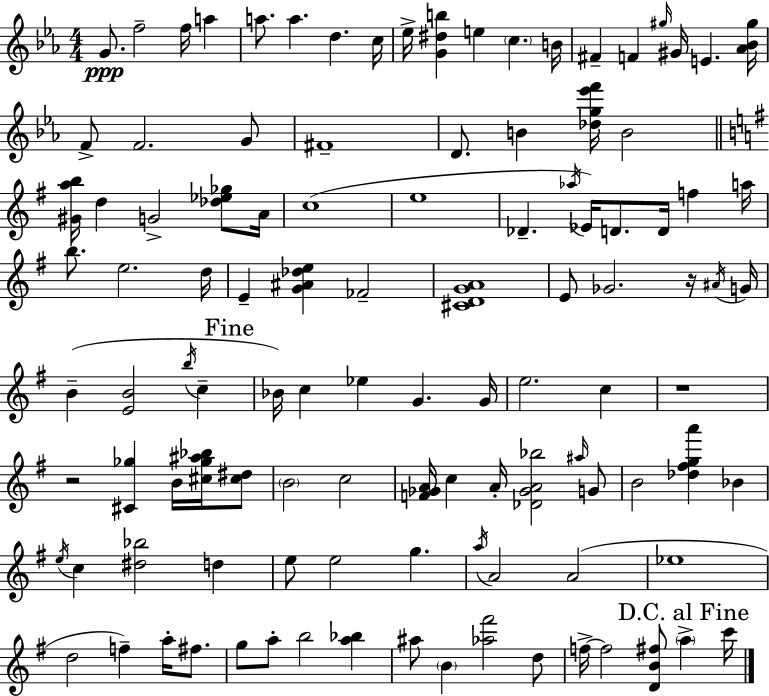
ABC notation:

X:1
T:
M:4/4
L:1/8
K:Cm
!ppp!G3/2 !tenuto!f4 f/2 =a2 | =a3/2 =a3 d3 c/2 | !accent!e/2 [G^d=b]2 =e2 c3 =B/2 | !tenuto!^F2 =F2 {^g/2} ^G/2 =E3 [AB^g]/2 |
!accent!F F6 G | !tenuto!^F8 | D3/2 =B2 [_dge'f']/2 =B4 ||
K:Em
[^Gab]/2 d2 !accent!=G4 [_d_e_g] A/2 | (c8 | e8 | !tenuto!_D3 {/_a/2} _E/2) =D3/2 =D/2 =f2 =a/2 |
b3/2 e6 d/2 | !tenuto!E2 [G^A_de]2 !tenuto!_F4 | [^CDGA]8 | E _G6 z/2 {/^A/2} =G/2 |
(!tenuto!B2 [EB]4 {/b/2} !tenuto!c2 "^Fine"| _B/2) c2 _e2 G3 G/2 | e6 c2 | z8 |
z4 [^C_g]2 B/2 [^c_g^a_b]/2 [^c^d] | B4 c4 | [=F_GA]/2 c2 .A/2 [_D_GA_b]4 {^a/2} =G | B4 [_dfga']2 _B2 |
{/e/2} c2 [^d_b]4 =d2 | e e4 g3 | {/a/2} A4 (A4 | _e8 |
d4 !tenuto!=f2) .a/2 ^f3/2 | g .a b4 [a_b]2 | ^a B2 [_af']4 d | !accent!=f/2- =f4 [DB^f] !accent!a2 c'/2 "^D.C. al Fine"|]